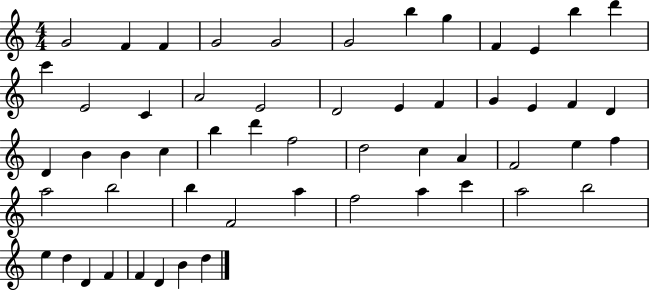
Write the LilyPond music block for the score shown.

{
  \clef treble
  \numericTimeSignature
  \time 4/4
  \key c \major
  g'2 f'4 f'4 | g'2 g'2 | g'2 b''4 g''4 | f'4 e'4 b''4 d'''4 | \break c'''4 e'2 c'4 | a'2 e'2 | d'2 e'4 f'4 | g'4 e'4 f'4 d'4 | \break d'4 b'4 b'4 c''4 | b''4 d'''4 f''2 | d''2 c''4 a'4 | f'2 e''4 f''4 | \break a''2 b''2 | b''4 f'2 a''4 | f''2 a''4 c'''4 | a''2 b''2 | \break e''4 d''4 d'4 f'4 | f'4 d'4 b'4 d''4 | \bar "|."
}